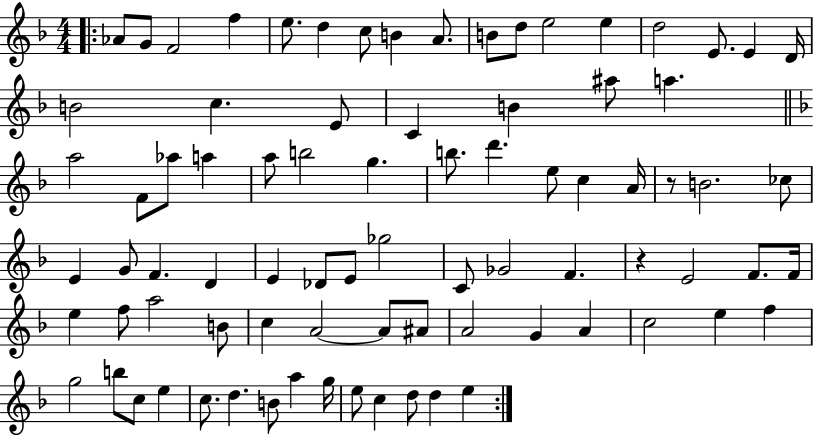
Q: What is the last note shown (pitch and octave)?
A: E5